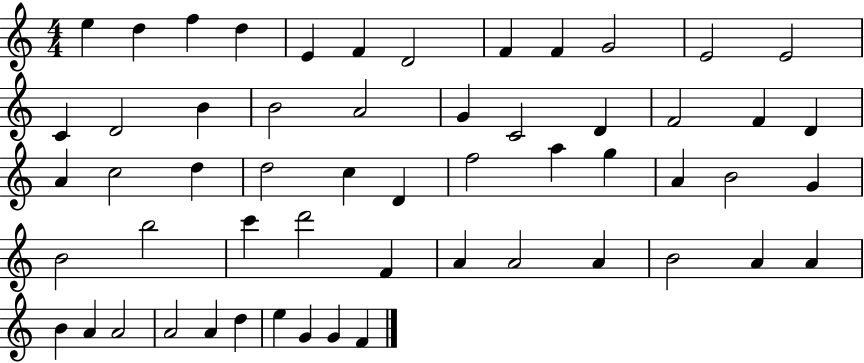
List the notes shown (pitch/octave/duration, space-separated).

E5/q D5/q F5/q D5/q E4/q F4/q D4/h F4/q F4/q G4/h E4/h E4/h C4/q D4/h B4/q B4/h A4/h G4/q C4/h D4/q F4/h F4/q D4/q A4/q C5/h D5/q D5/h C5/q D4/q F5/h A5/q G5/q A4/q B4/h G4/q B4/h B5/h C6/q D6/h F4/q A4/q A4/h A4/q B4/h A4/q A4/q B4/q A4/q A4/h A4/h A4/q D5/q E5/q G4/q G4/q F4/q